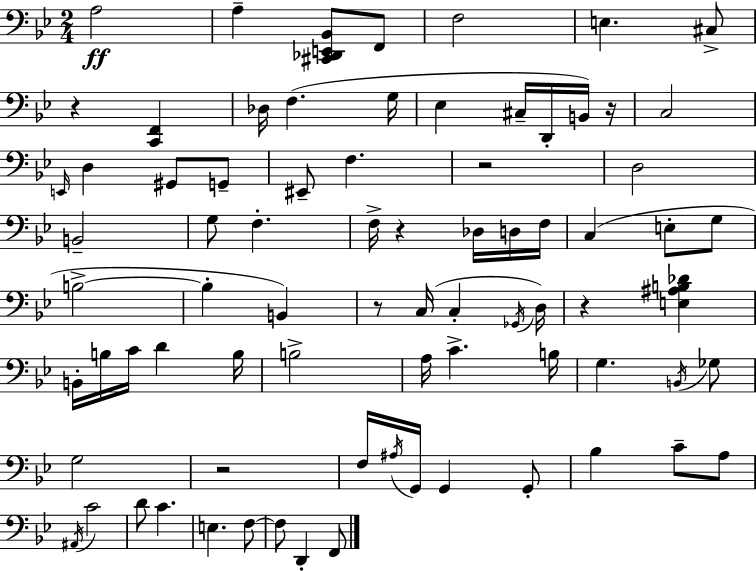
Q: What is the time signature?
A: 2/4